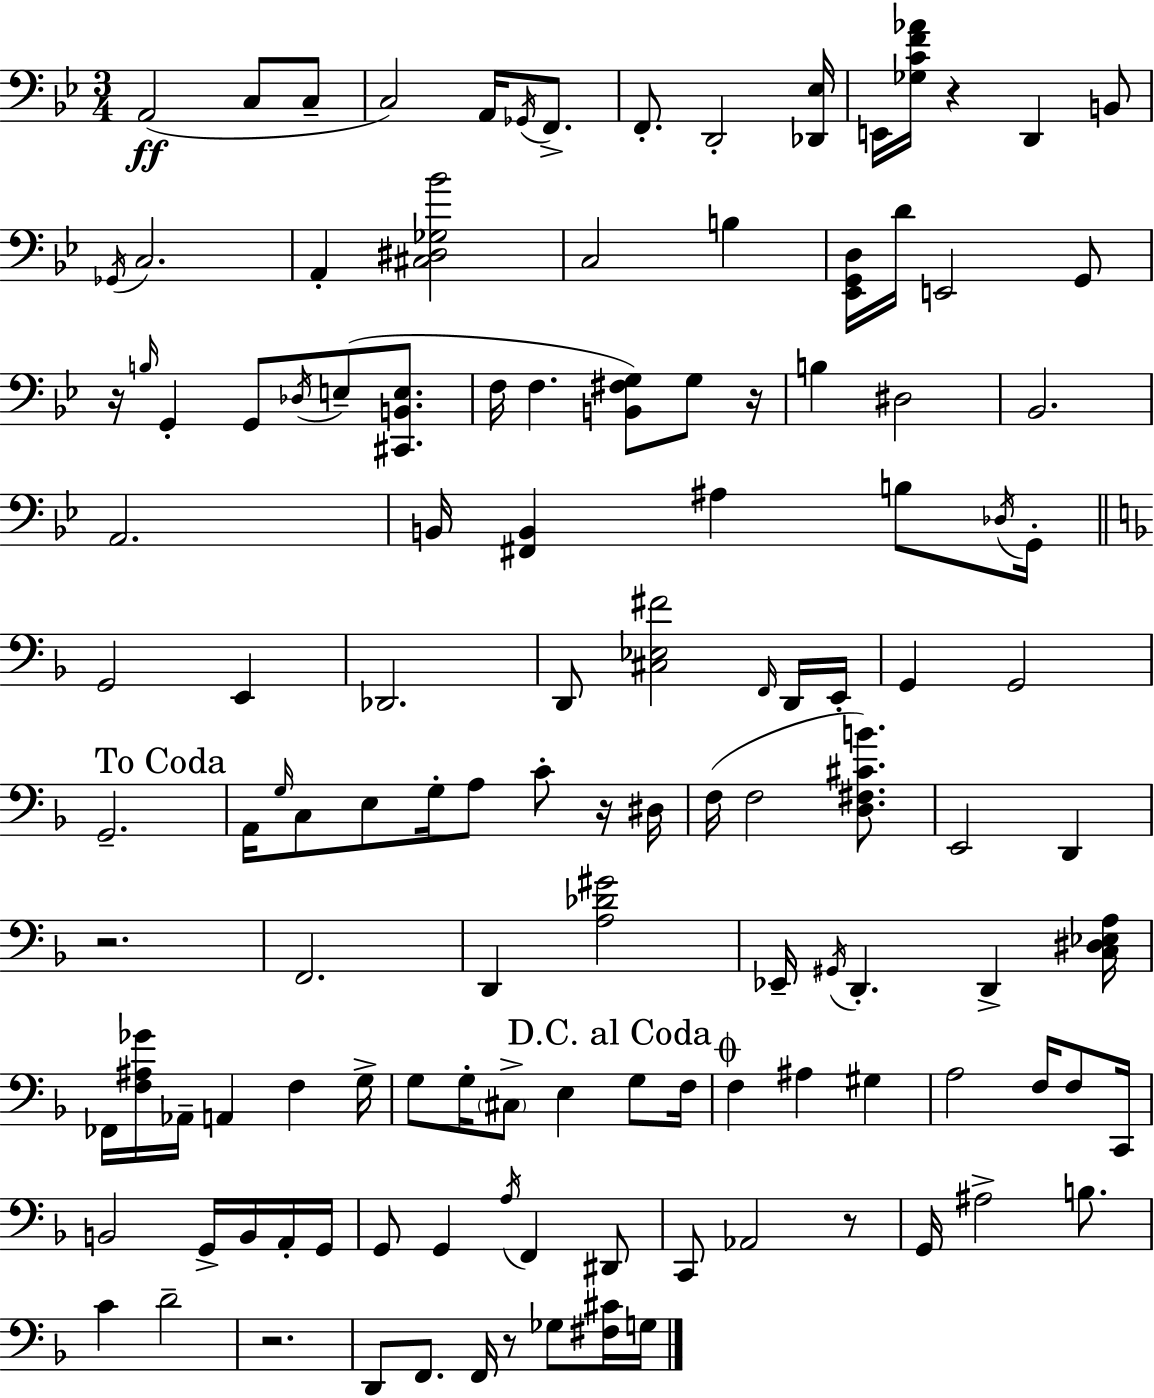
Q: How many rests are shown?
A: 8